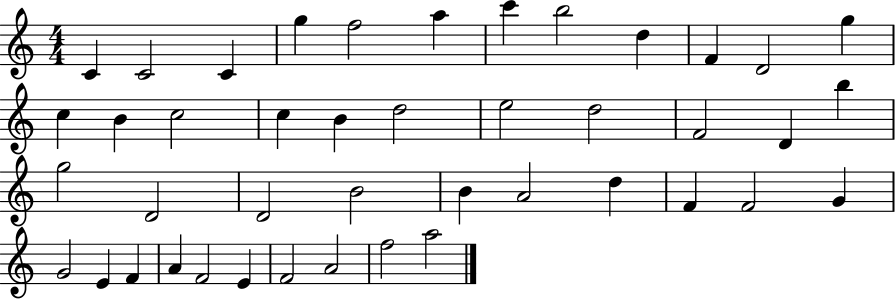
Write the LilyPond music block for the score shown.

{
  \clef treble
  \numericTimeSignature
  \time 4/4
  \key c \major
  c'4 c'2 c'4 | g''4 f''2 a''4 | c'''4 b''2 d''4 | f'4 d'2 g''4 | \break c''4 b'4 c''2 | c''4 b'4 d''2 | e''2 d''2 | f'2 d'4 b''4 | \break g''2 d'2 | d'2 b'2 | b'4 a'2 d''4 | f'4 f'2 g'4 | \break g'2 e'4 f'4 | a'4 f'2 e'4 | f'2 a'2 | f''2 a''2 | \break \bar "|."
}